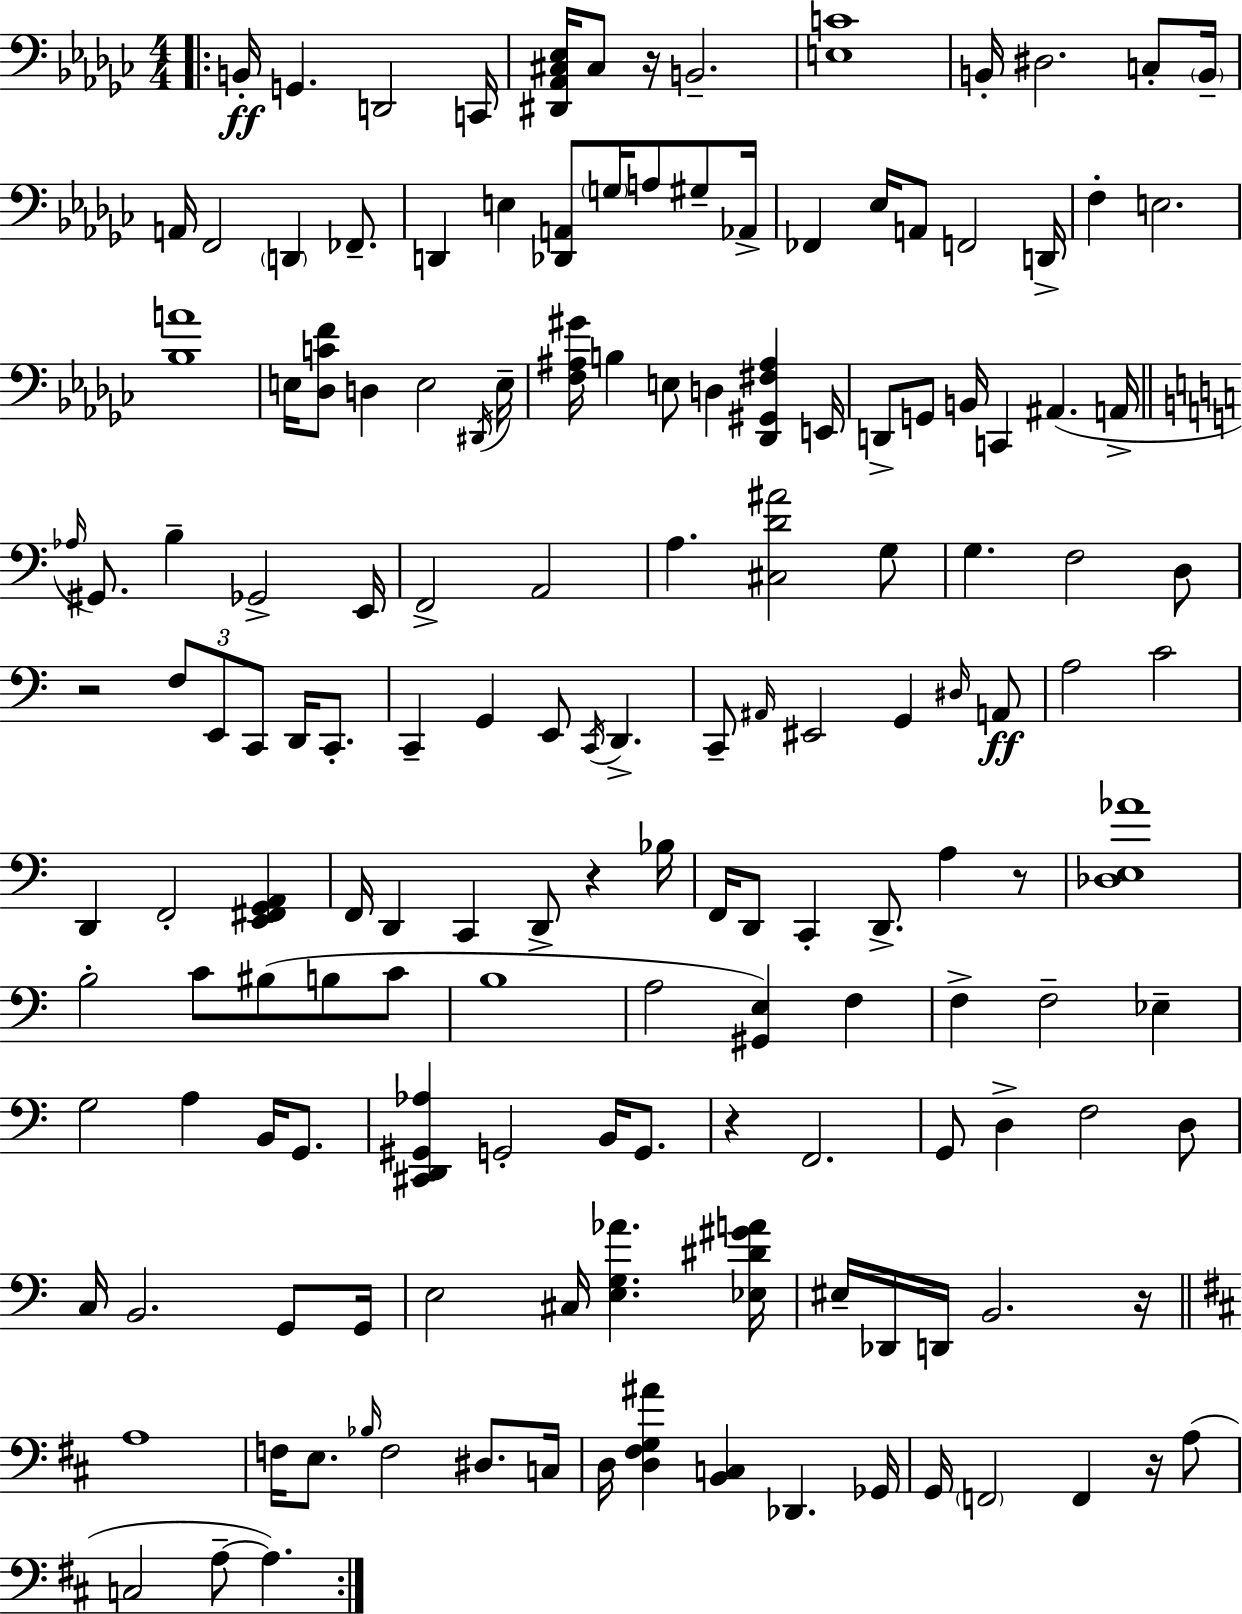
{
  \clef bass
  \numericTimeSignature
  \time 4/4
  \key ees \minor
  \repeat volta 2 { \bar ".|:" b,16-.\ff g,4. d,2 c,16 | <dis, aes, cis ees>16 cis8 r16 b,2.-- | <e c'>1 | b,16-. dis2. c8-. \parenthesize b,16-- | \break a,16 f,2 \parenthesize d,4 fes,8.-- | d,4 e4 <des, a,>8 \parenthesize g16 a8 gis8-- aes,16-> | fes,4 ees16 a,8 f,2 d,16-> | f4-. e2. | \break <bes a'>1 | e16 <des c' f'>8 d4 e2 \acciaccatura { dis,16 } e16-- | <f ais gis'>16 b4 e8 d4 <des, gis, fis ais>4 e,16 | d,8-> g,8 b,16 c,4 ais,4.( a,16-> | \break \bar "||" \break \key c \major \grace { aes16 } gis,8.) b4-- ges,2-> e,16 | f,2-> a,2 | a4. <cis d' ais'>2 g8 | g4. f2 d8 | \break r2 \tuplet 3/2 { f8 e,8 c,8 } d,16 c,8.-. | c,4-- g,4 e,8 \acciaccatura { c,16 } d,4.-> | c,8-- \grace { ais,16 } eis,2 g,4 \grace { dis16 }\ff a,8 | a2 c'2 | \break d,4 f,2-. <e, fis, g, a,>4 | f,16 d,4 c,4 d,8-> r4 bes16 | f,16 d,8 c,4-. d,8.-> a4 r8 | <des e aes'>1 | \break b2-. c'8 bis8( b8 c'8 | b1 | a2 <gis, e>4) f4 | f4-> f2-- ees4-- | \break g2 a4 b,16 g,8. | <cis, d, gis, aes>4 g,2-. b,16 g,8. | r4 f,2. | g,8 d4-> f2 d8 | \break c16 b,2. g,8 g,16 | e2 cis16 <e g aes'>4. <ees dis' gis' a'>16 | eis16-- des,16 d,16 b,2. r16 | \bar "||" \break \key b \minor a1 | f16 e8. \grace { bes16 } f2 dis8. c16 | d16 <d fis g ais'>4 <b, c>4 des,4. ges,16 | g,16 \parenthesize f,2 f,4 r16 a8( | \break c2 a8--~ a4.) | }
}